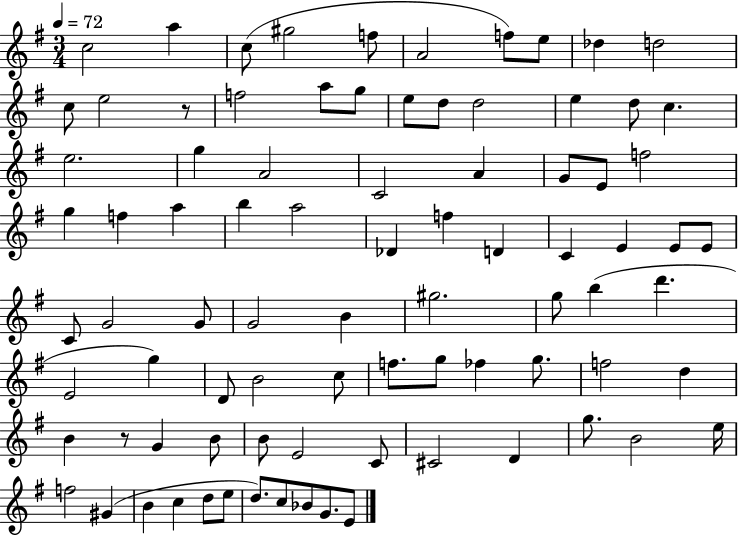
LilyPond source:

{
  \clef treble
  \numericTimeSignature
  \time 3/4
  \key g \major
  \tempo 4 = 72
  c''2 a''4 | c''8( gis''2 f''8 | a'2 f''8) e''8 | des''4 d''2 | \break c''8 e''2 r8 | f''2 a''8 g''8 | e''8 d''8 d''2 | e''4 d''8 c''4. | \break e''2. | g''4 a'2 | c'2 a'4 | g'8 e'8 f''2 | \break g''4 f''4 a''4 | b''4 a''2 | des'4 f''4 d'4 | c'4 e'4 e'8 e'8 | \break c'8 g'2 g'8 | g'2 b'4 | gis''2. | g''8 b''4( d'''4. | \break e'2 g''4) | d'8 b'2 c''8 | f''8. g''8 fes''4 g''8. | f''2 d''4 | \break b'4 r8 g'4 b'8 | b'8 e'2 c'8 | cis'2 d'4 | g''8. b'2 e''16 | \break f''2 gis'4( | b'4 c''4 d''8 e''8 | d''8.) c''8 bes'8 g'8. e'8 | \bar "|."
}